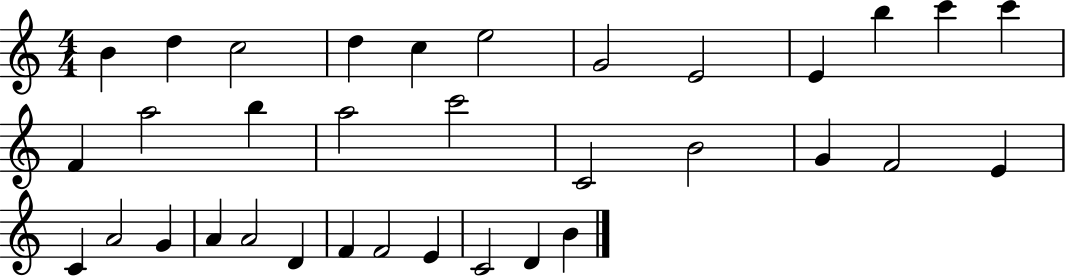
X:1
T:
M:4/4
L:1/8
K:C
B2 d2 c4 | d2 c2 e4 | G4 E4 | E2 b2 c'2 c'2 |
F2 a4 b2 | a4 c'4 | C4 B4 | G2 F4 E2 |
C2 A4 G2 | A2 A4 D2 | F2 F4 E2 | C4 D2 B2 |]